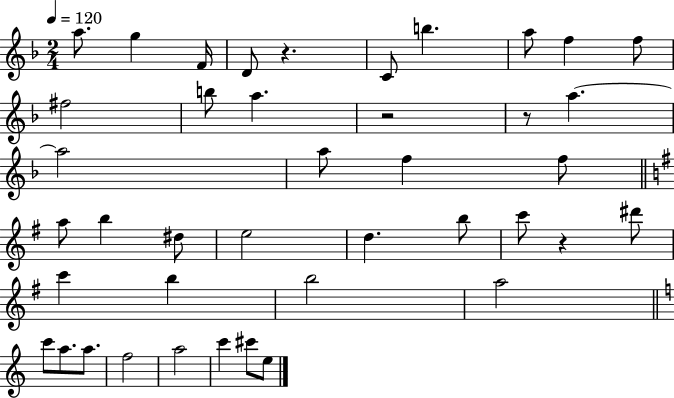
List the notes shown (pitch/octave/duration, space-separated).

A5/e. G5/q F4/s D4/e R/q. C4/e B5/q. A5/e F5/q F5/e F#5/h B5/e A5/q. R/h R/e A5/q. A5/h A5/e F5/q F5/e A5/e B5/q D#5/e E5/h D5/q. B5/e C6/e R/q D#6/e C6/q B5/q B5/h A5/h C6/e A5/e. A5/e. F5/h A5/h C6/q C#6/e E5/e